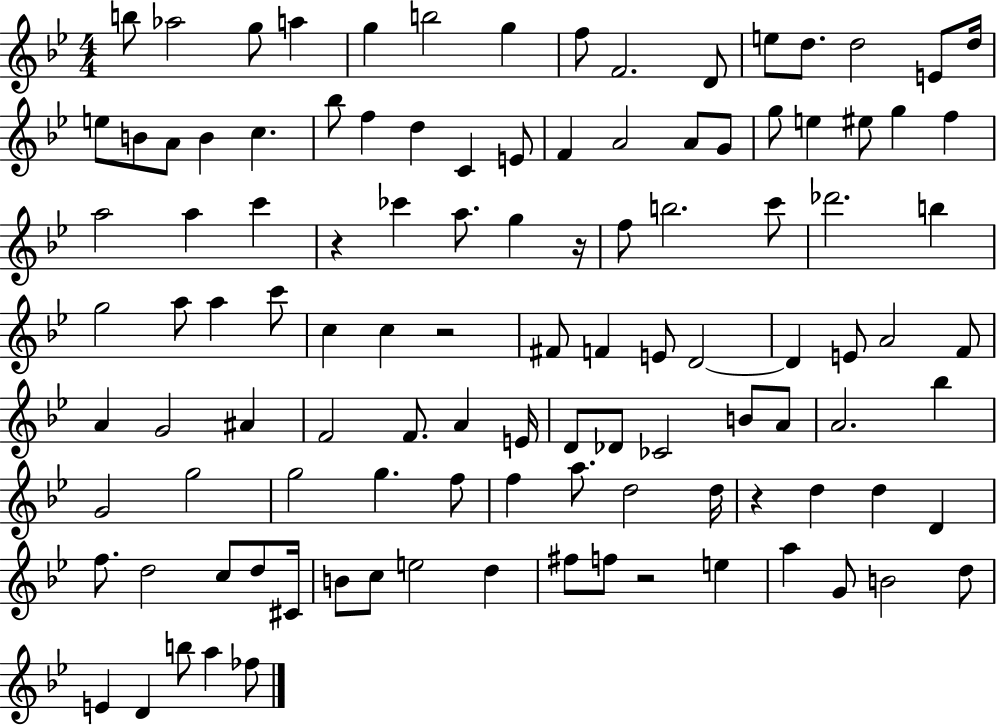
X:1
T:
M:4/4
L:1/8
K:Bb
=b _a4 g =a2 | g2 =b4 g2 | f F6 D | =e d3/2 d4 =E d/2 |
=e =B A =B2 c3 | b f2 d2 C2 =E | F2 A4 A G | g =e2 ^e g2 f2 |
a4 a2 c'2 | z2 _c'2 a3/2 g2 z/2 | f =b6 c' | _d'6 =b2 |
g4 a a2 c' | c2 c2 z4 | ^F =F2 =E D4- | D2 =E A4 F |
A2 G4 ^A2 | F4 F3/2 A2 =E/2 | D _D _C4 =B A | A6 b2 |
G4 g4 | g4 g3 f | f2 a3/2 d4 d/2 | z2 d2 d2 D2 |
f3/2 d4 c d ^C/2 | =B c =e4 d2 | ^f =f z4 =e2 | a2 G =B4 d |
=E2 D2 =b a2 _f |]